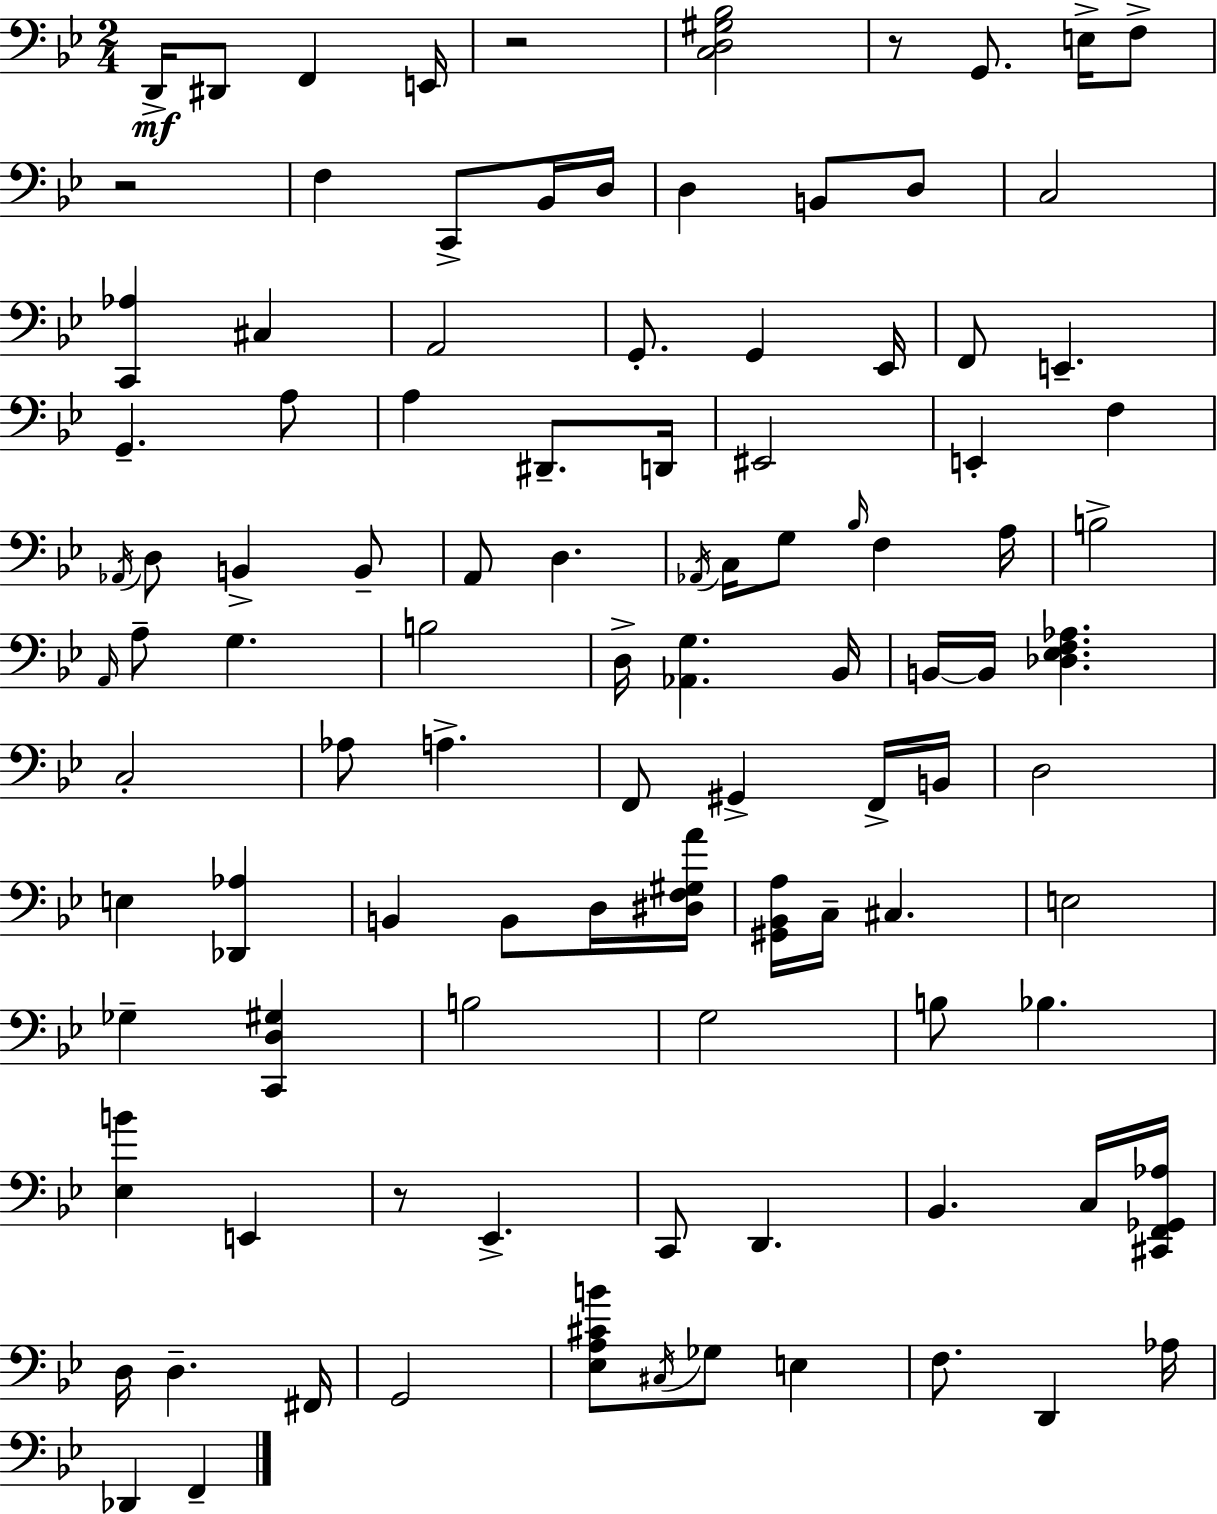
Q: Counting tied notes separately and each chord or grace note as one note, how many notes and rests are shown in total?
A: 104